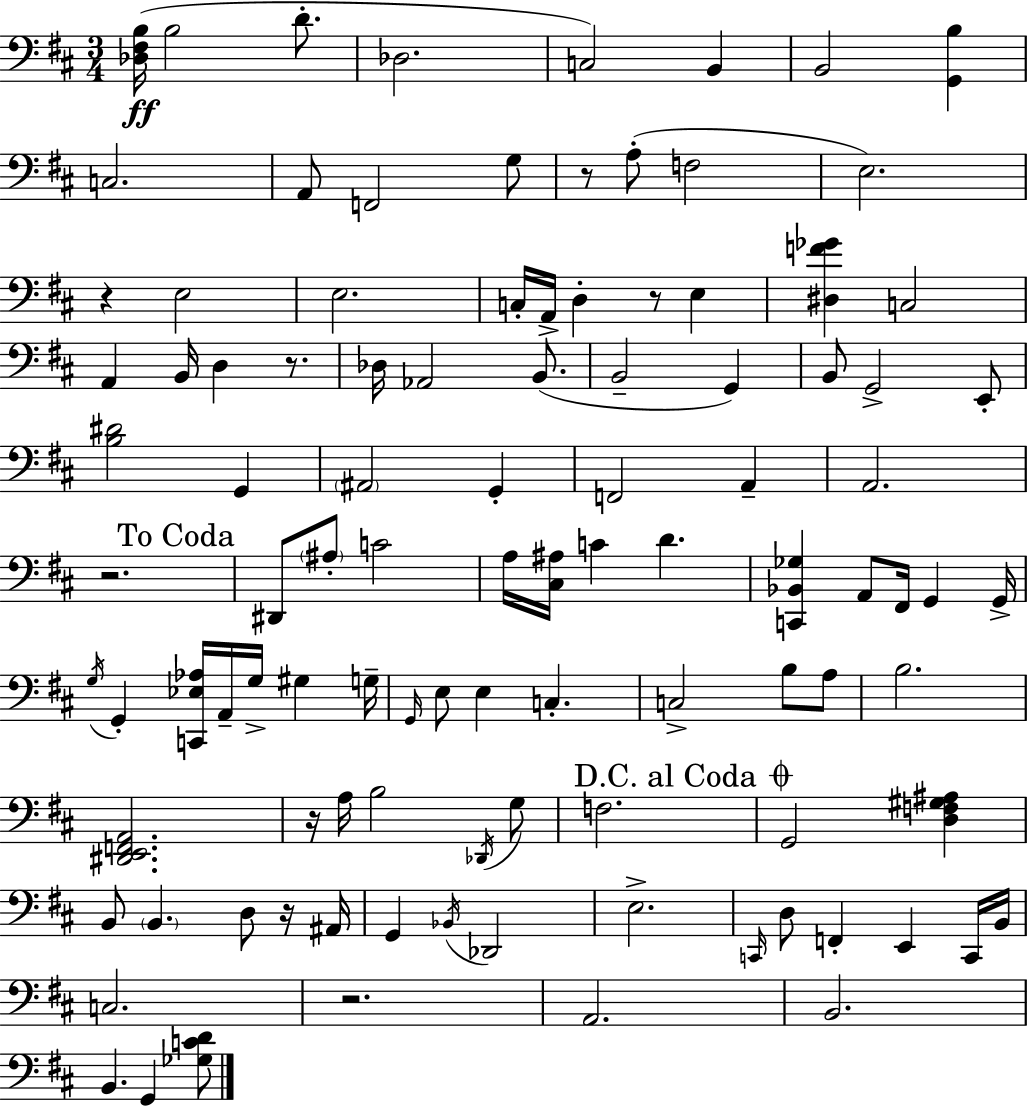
[Db3,F#3,B3]/s B3/h D4/e. Db3/h. C3/h B2/q B2/h [G2,B3]/q C3/h. A2/e F2/h G3/e R/e A3/e F3/h E3/h. R/q E3/h E3/h. C3/s A2/s D3/q R/e E3/q [D#3,F4,Gb4]/q C3/h A2/q B2/s D3/q R/e. Db3/s Ab2/h B2/e. B2/h G2/q B2/e G2/h E2/e [B3,D#4]/h G2/q A#2/h G2/q F2/h A2/q A2/h. R/h. D#2/e A#3/e C4/h A3/s [C#3,A#3]/s C4/q D4/q. [C2,Bb2,Gb3]/q A2/e F#2/s G2/q G2/s {G3/s} G2/q [C2,Eb3,Ab3]/s A2/s G3/s G#3/q G3/s {G2/s} E3/e E3/q C3/q. C3/h B3/e A3/e B3/h. [D#2,E2,F2,A2]/h. R/s A3/s B3/h {Db2/s} G3/e F3/h. G2/h [D3,F3,G#3,A#3]/q B2/e B2/q. D3/e R/s A#2/s G2/q {Bb2/s} Db2/h E3/h. {C2/s} D3/e F2/q E2/q C2/s B2/s C3/h. R/h. A2/h. B2/h. B2/q. G2/q [Gb3,C4,D4]/e